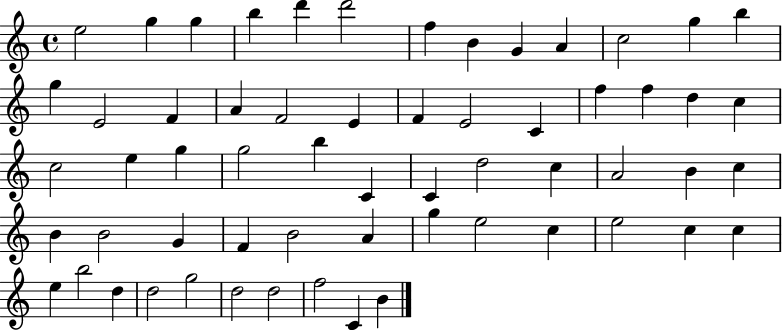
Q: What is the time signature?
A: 4/4